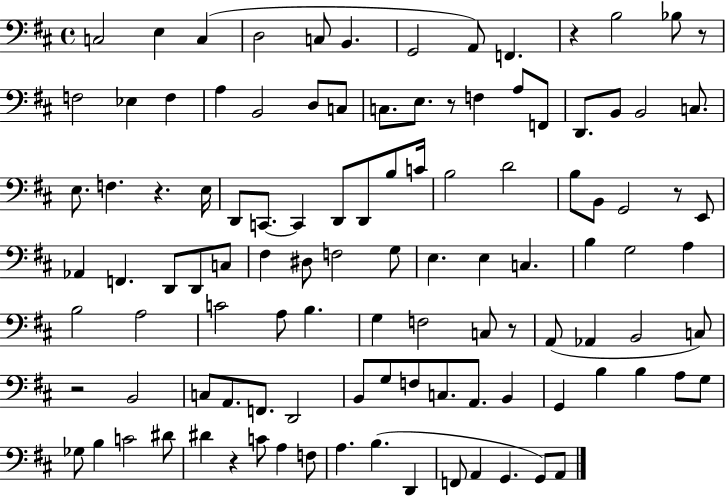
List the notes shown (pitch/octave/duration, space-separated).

C3/h E3/q C3/q D3/h C3/e B2/q. G2/h A2/e F2/q. R/q B3/h Bb3/e R/e F3/h Eb3/q F3/q A3/q B2/h D3/e C3/e C3/e. E3/e. R/e F3/q A3/e F2/e D2/e. B2/e B2/h C3/e. E3/e. F3/q. R/q. E3/s D2/e C2/e. C2/q D2/e D2/e B3/e C4/s B3/h D4/h B3/e B2/e G2/h R/e E2/e Ab2/q F2/q. D2/e D2/e C3/e F#3/q D#3/e F3/h G3/e E3/q. E3/q C3/q. B3/q G3/h A3/q B3/h A3/h C4/h A3/e B3/q. G3/q F3/h C3/e R/e A2/e Ab2/q B2/h C3/e R/h B2/h C3/e A2/e. F2/e. D2/h B2/e G3/e F3/e C3/e. A2/e. B2/q G2/q B3/q B3/q A3/e G3/e Gb3/e B3/q C4/h D#4/e D#4/q R/q C4/e A3/q F3/e A3/q. B3/q. D2/q F2/e A2/q G2/q. G2/e A2/e